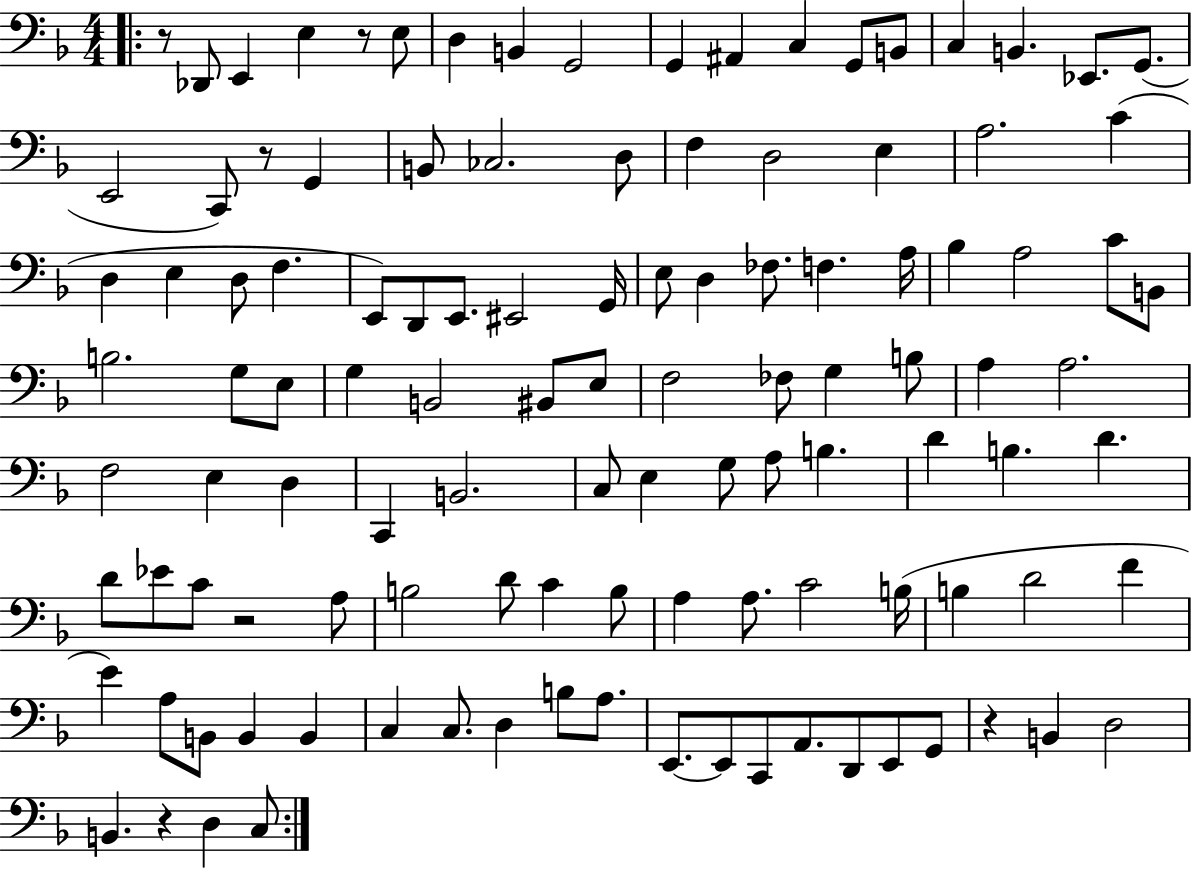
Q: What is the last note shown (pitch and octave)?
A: C3